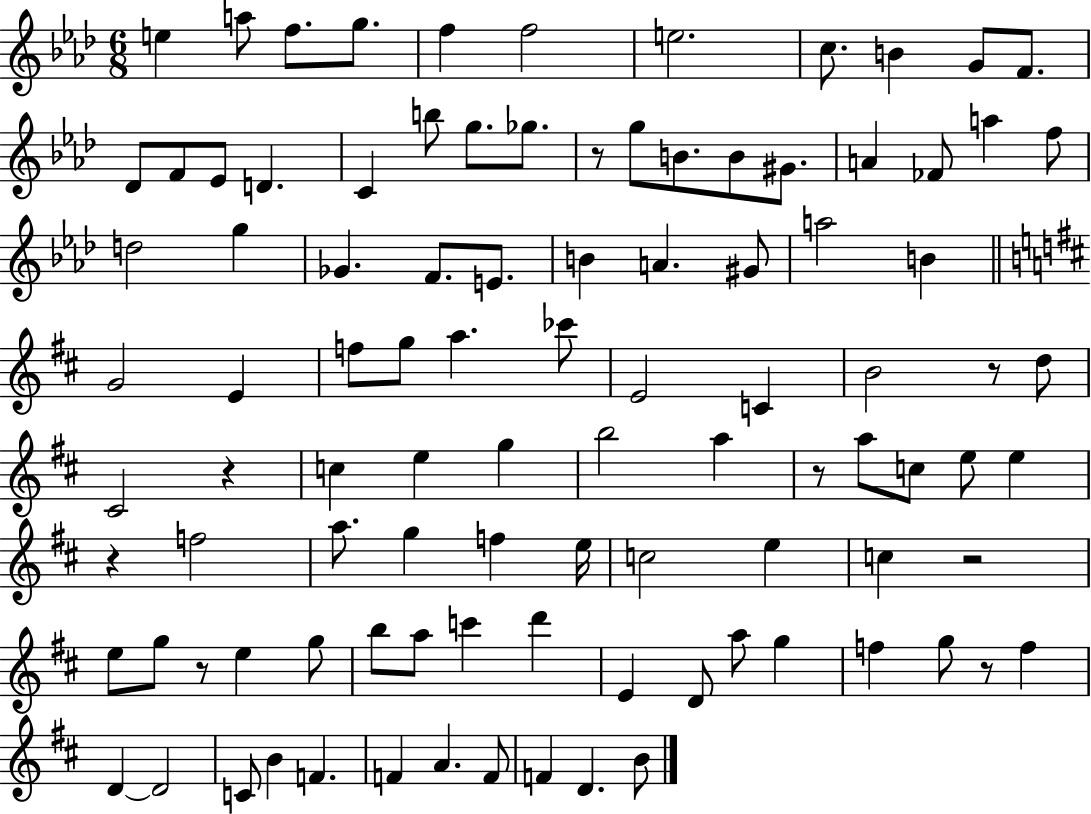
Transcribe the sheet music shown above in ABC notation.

X:1
T:
M:6/8
L:1/8
K:Ab
=e2 =a f3/2 g3/2 | f2 f4 | =e6 | c3/2 =B2 G F3/2 |
D F E =D3 | C2 =b g3/2 _g3/2 | z g =B3/2 =B ^G3/2 | =A2 _F =a2 =f |
=d4 g2 | _G3 F3/2 =E3/2 | =B2 =A3 ^G | =a4 =B2 ||
K:D
G4 E2 | =f g a3 _c' | E4 =C2 | B4 z d |
C4 z2 | =c2 e2 g2 | b4 a2 | z a =c e e2 |
z2 =f4 | a3/2 g2 =f2 e/2 | =c4 e2 | =c2 z4 |
e g z e2 g | b a =c'2 d'2 | E2 D a g2 | =f2 g z =f2 |
D2- D4 | =C B2 =F3 | =F2 A3 =F | =F2 D3 B |]